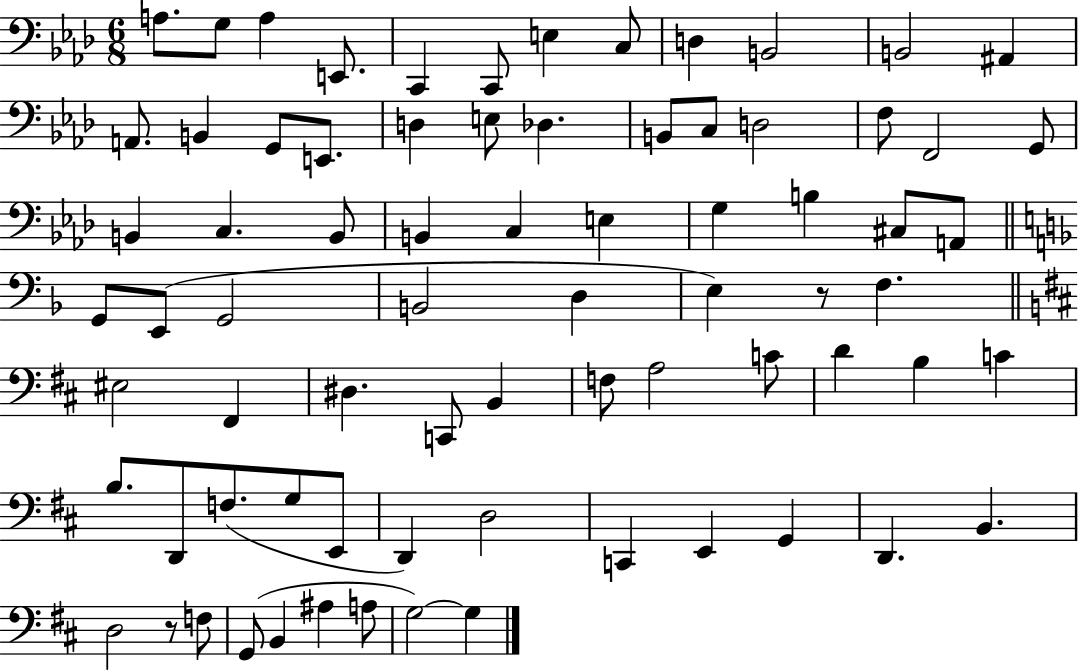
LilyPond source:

{
  \clef bass
  \numericTimeSignature
  \time 6/8
  \key aes \major
  a8. g8 a4 e,8. | c,4 c,8 e4 c8 | d4 b,2 | b,2 ais,4 | \break a,8. b,4 g,8 e,8. | d4 e8 des4. | b,8 c8 d2 | f8 f,2 g,8 | \break b,4 c4. b,8 | b,4 c4 e4 | g4 b4 cis8 a,8 | \bar "||" \break \key f \major g,8 e,8( g,2 | b,2 d4 | e4) r8 f4. | \bar "||" \break \key d \major eis2 fis,4 | dis4. c,8 b,4 | f8 a2 c'8 | d'4 b4 c'4 | \break b8. d,8 f8.( g8 e,8 | d,4) d2 | c,4 e,4 g,4 | d,4. b,4. | \break d2 r8 f8 | g,8( b,4 ais4 a8 | g2~) g4 | \bar "|."
}